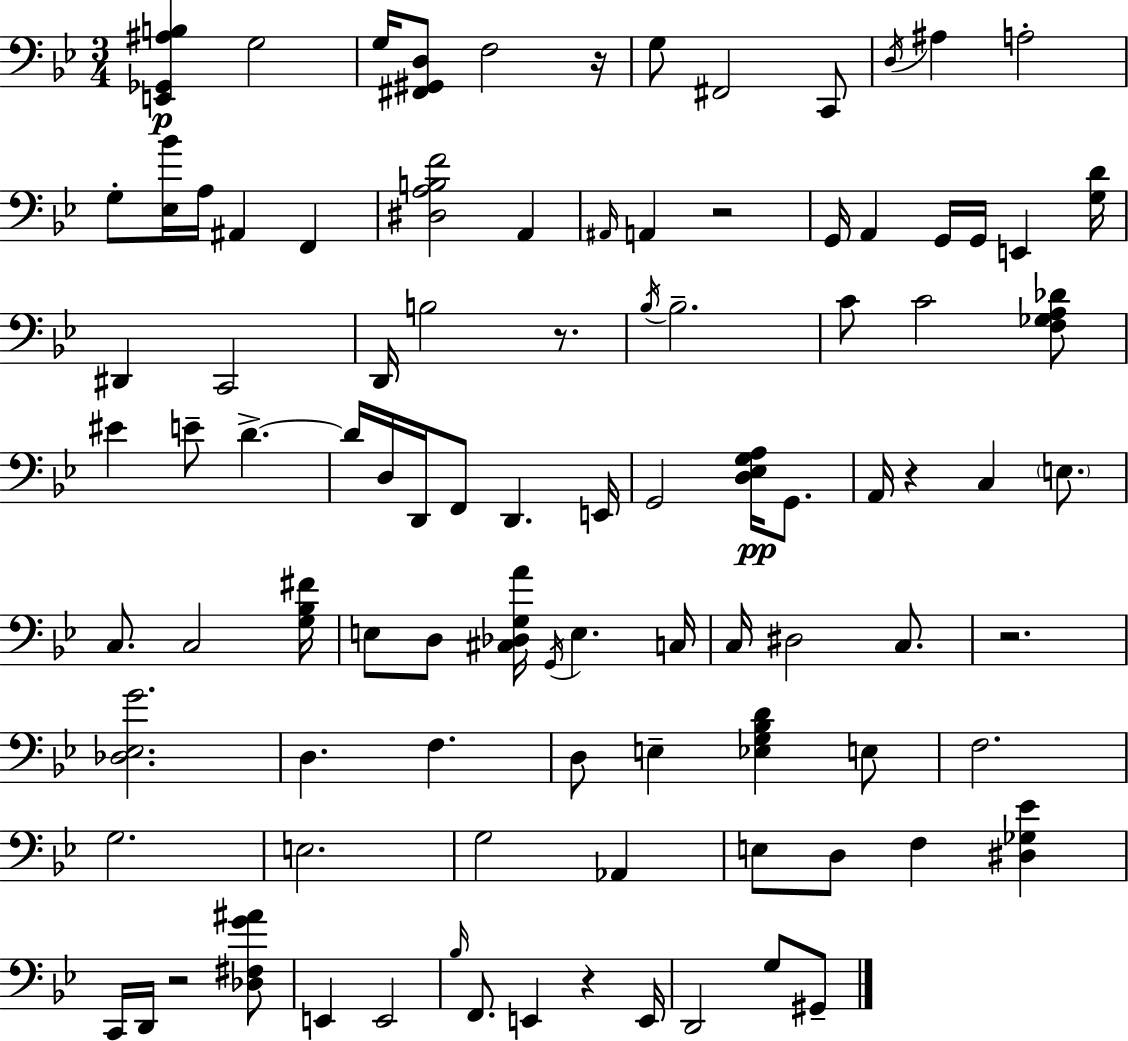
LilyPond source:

{
  \clef bass
  \numericTimeSignature
  \time 3/4
  \key bes \major
  <e, ges, ais b>4\p g2 | g16 <fis, gis, d>8 f2 r16 | g8 fis,2 c,8 | \acciaccatura { d16 } ais4 a2-. | \break g8-. <ees bes'>16 a16 ais,4 f,4 | <dis a b f'>2 a,4 | \grace { ais,16 } a,4 r2 | g,16 a,4 g,16 g,16 e,4 <g d'>16 | \break dis,4 c,2 | d,16 b2 r8. | \acciaccatura { bes16 } bes2.-- | c'8 c'2 <f ges a des'>8 | \break eis'4 e'8-- d'4.->~ | d'16 d16 d,16 f,8 d,4. e,16 | g,2 <d ees g a>16\pp g,8. | a,16 r4 c4 \parenthesize e8. | \break c8. c2 <g bes fis'>16 | e8 d8 <cis des g a'>16 \acciaccatura { g,16 } e4. c16 | c16 dis2 c8. | r2. | \break <des ees g'>2. | d4. f4. | d8 e4-- <ees g bes d'>4 e8 | f2. | \break g2. | e2. | g2 aes,4 | e8 d8 f4 <dis ges ees'>4 | \break c,16 d,16 r2 <des fis g' ais'>8 | e,4 e,2 | \grace { bes16 } f,8. e,4 r4 e,16 | d,2 g8 gis,8-- | \break \bar "|."
}